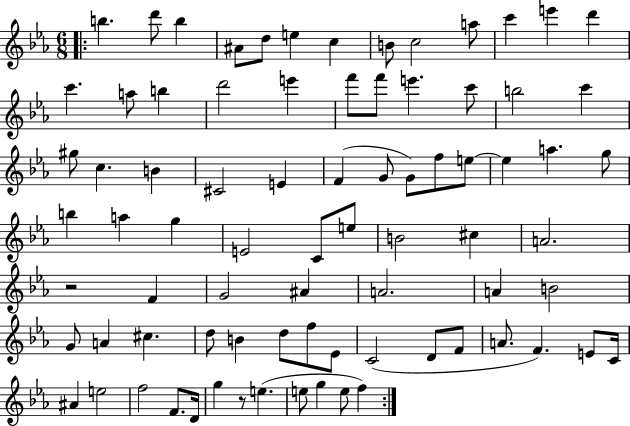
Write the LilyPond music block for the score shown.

{
  \clef treble
  \numericTimeSignature
  \time 6/8
  \key ees \major
  \repeat volta 2 { \bar ".|:" b''4. d'''8 b''4 | ais'8 d''8 e''4 c''4 | b'8 c''2 a''8 | c'''4 e'''4 d'''4 | \break c'''4. a''8 b''4 | d'''2 e'''4 | f'''8 f'''8 e'''4. c'''8 | b''2 c'''4 | \break gis''8 c''4. b'4 | cis'2 e'4 | f'4( g'8 g'8) f''8 e''8~ | e''4 a''4. g''8 | \break b''4 a''4 g''4 | e'2 c'8 e''8 | b'2 cis''4 | a'2. | \break r2 f'4 | g'2 ais'4 | a'2. | a'4 b'2 | \break g'8 a'4 cis''4. | d''8 b'4 d''8 f''8 ees'8 | c'2( d'8 f'8 | a'8. f'4.) e'8 c'16 | \break ais'4 e''2 | f''2 f'8. d'16 | g''4 r8 e''4.( | e''8 g''4 e''8 f''4) | \break }
}